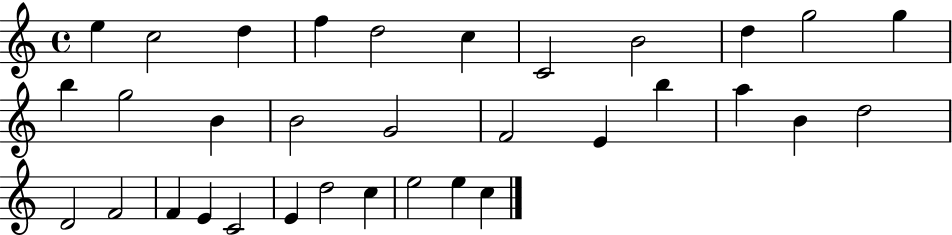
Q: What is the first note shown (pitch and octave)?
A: E5